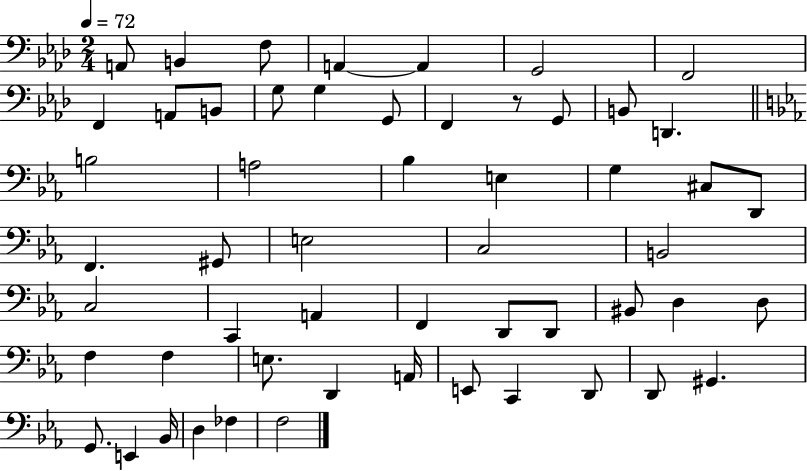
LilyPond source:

{
  \clef bass
  \numericTimeSignature
  \time 2/4
  \key aes \major
  \tempo 4 = 72
  a,8 b,4 f8 | a,4~ a,4 | g,2 | f,2 | \break f,4 a,8 b,8 | g8 g4 g,8 | f,4 r8 g,8 | b,8 d,4. | \break \bar "||" \break \key c \minor b2 | a2 | bes4 e4 | g4 cis8 d,8 | \break f,4. gis,8 | e2 | c2 | b,2 | \break c2 | c,4 a,4 | f,4 d,8 d,8 | bis,8 d4 d8 | \break f4 f4 | e8. d,4 a,16 | e,8 c,4 d,8 | d,8 gis,4. | \break g,8. e,4 bes,16 | d4 fes4 | f2 | \bar "|."
}